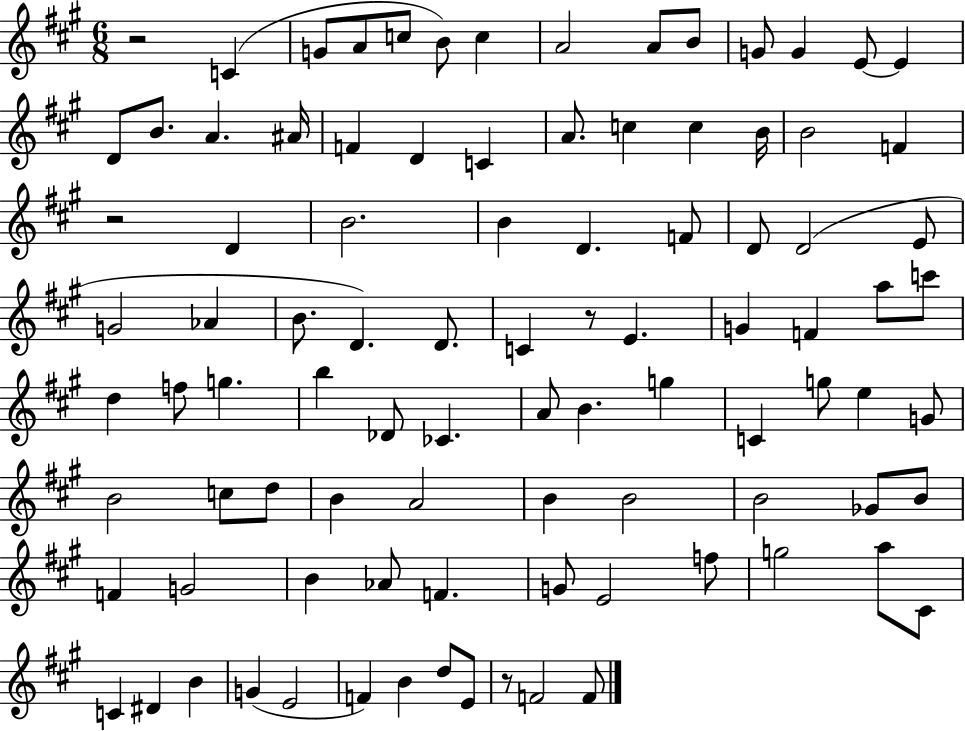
{
  \clef treble
  \numericTimeSignature
  \time 6/8
  \key a \major
  r2 c'4( | g'8 a'8 c''8 b'8) c''4 | a'2 a'8 b'8 | g'8 g'4 e'8~ e'4 | \break d'8 b'8. a'4. ais'16 | f'4 d'4 c'4 | a'8. c''4 c''4 b'16 | b'2 f'4 | \break r2 d'4 | b'2. | b'4 d'4. f'8 | d'8 d'2( e'8 | \break g'2 aes'4 | b'8. d'4.) d'8. | c'4 r8 e'4. | g'4 f'4 a''8 c'''8 | \break d''4 f''8 g''4. | b''4 des'8 ces'4. | a'8 b'4. g''4 | c'4 g''8 e''4 g'8 | \break b'2 c''8 d''8 | b'4 a'2 | b'4 b'2 | b'2 ges'8 b'8 | \break f'4 g'2 | b'4 aes'8 f'4. | g'8 e'2 f''8 | g''2 a''8 cis'8 | \break c'4 dis'4 b'4 | g'4( e'2 | f'4) b'4 d''8 e'8 | r8 f'2 f'8 | \break \bar "|."
}